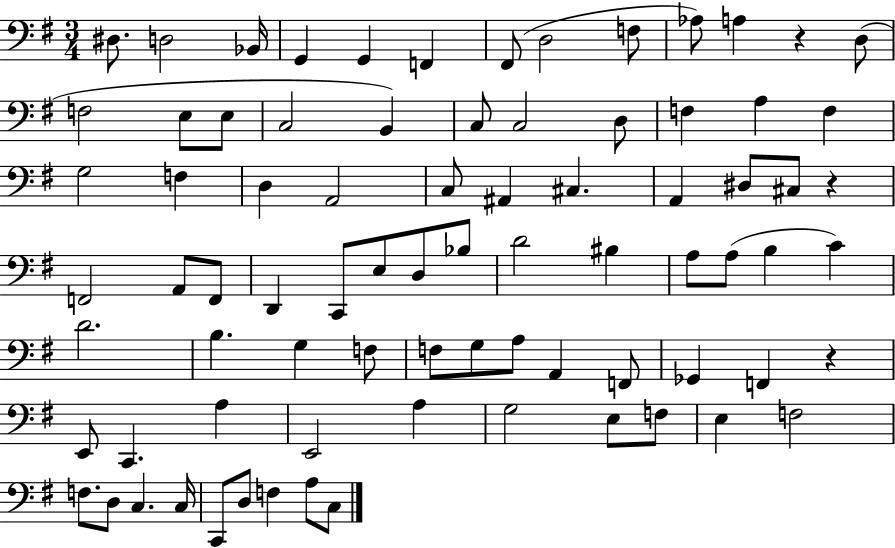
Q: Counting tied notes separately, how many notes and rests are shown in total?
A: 80